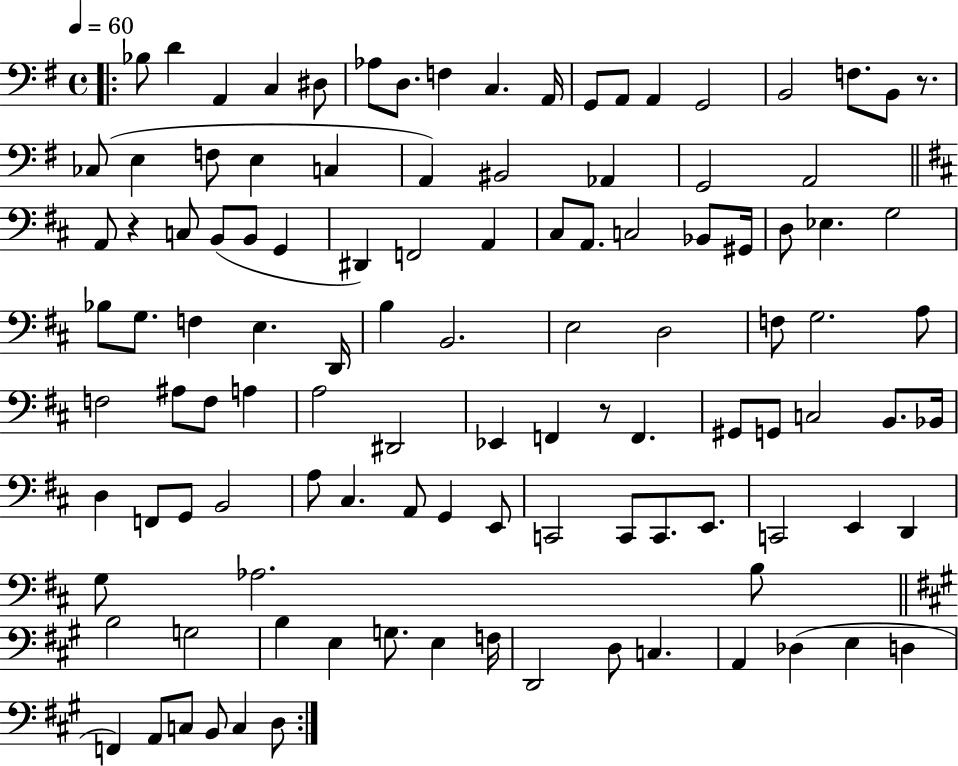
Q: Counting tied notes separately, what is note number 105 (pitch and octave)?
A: C3